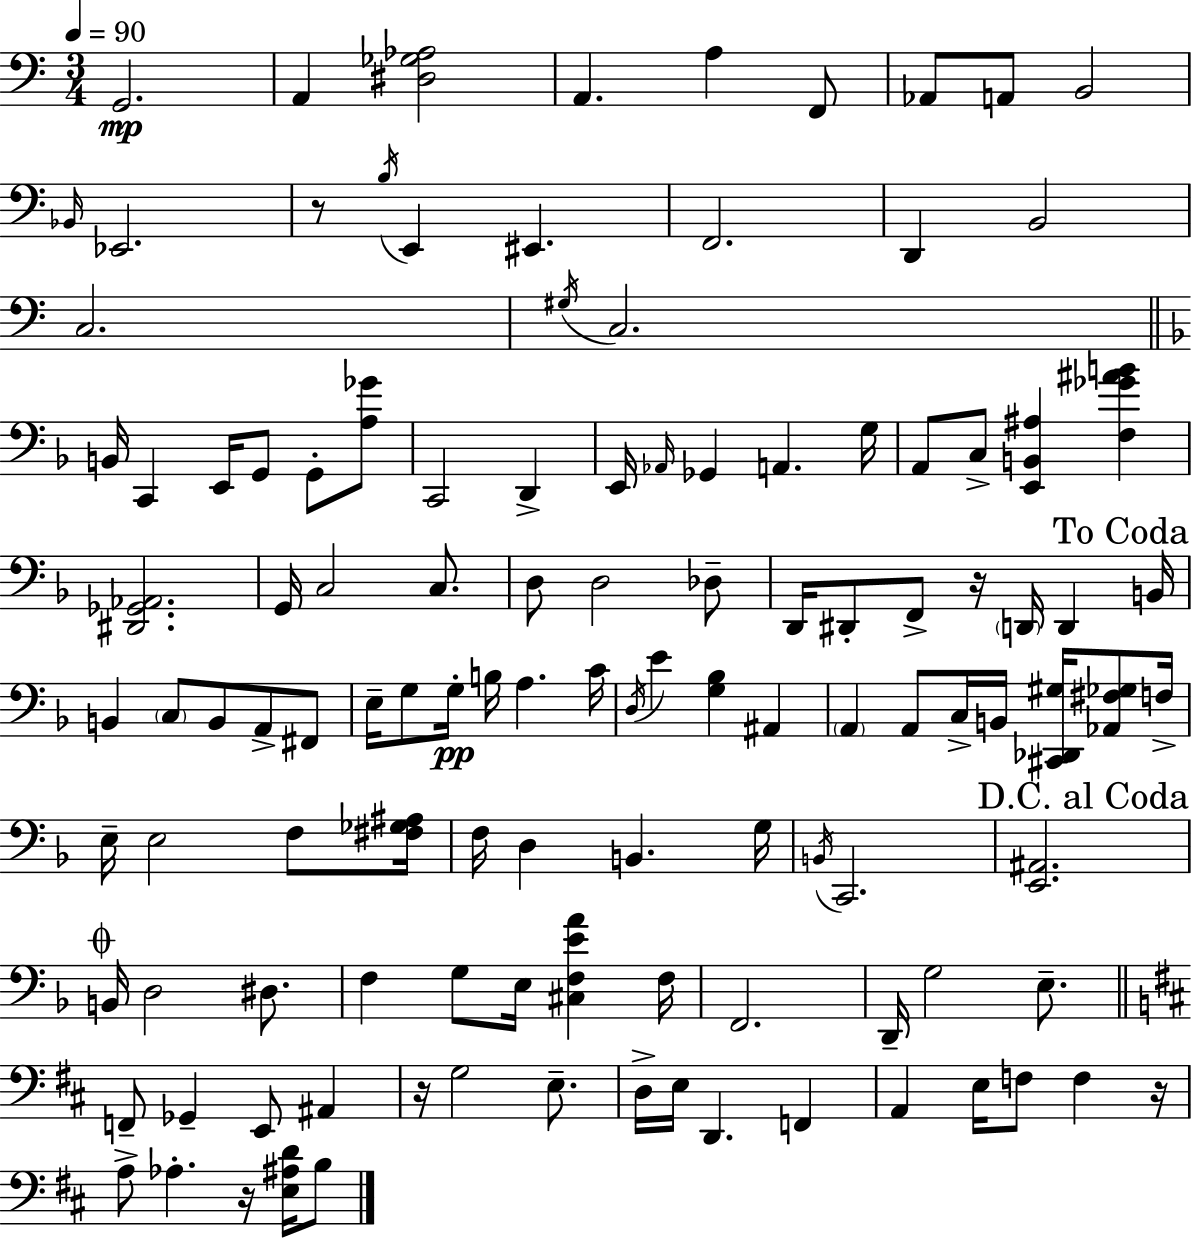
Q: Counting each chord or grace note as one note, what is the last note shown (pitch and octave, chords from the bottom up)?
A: B3